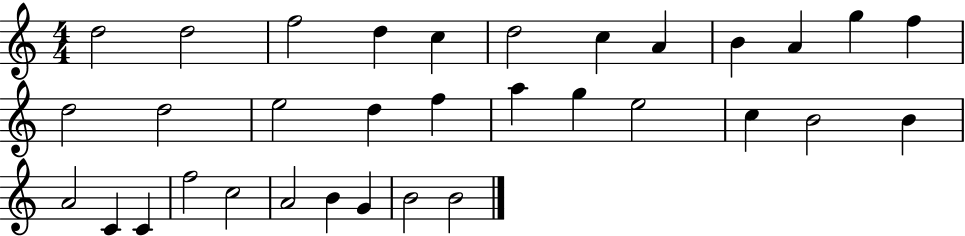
X:1
T:
M:4/4
L:1/8
K:C
d4 d4 | f4 d2 c2 | d4 c2 A2 | B2 A2 g2 f2 |
d4 d4 | e4 d2 f2 | a2 g2 e4 | c2 B4 B2 |
A4 C2 C2 | f4 c4 | A4 B2 G2 | B4 B4 |]